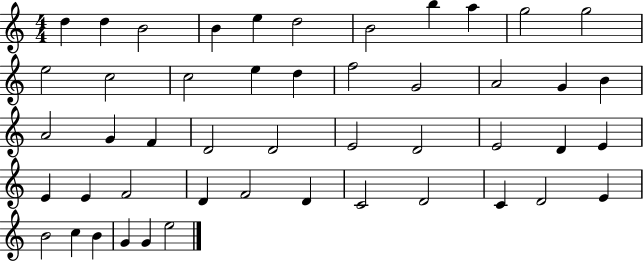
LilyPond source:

{
  \clef treble
  \numericTimeSignature
  \time 4/4
  \key c \major
  d''4 d''4 b'2 | b'4 e''4 d''2 | b'2 b''4 a''4 | g''2 g''2 | \break e''2 c''2 | c''2 e''4 d''4 | f''2 g'2 | a'2 g'4 b'4 | \break a'2 g'4 f'4 | d'2 d'2 | e'2 d'2 | e'2 d'4 e'4 | \break e'4 e'4 f'2 | d'4 f'2 d'4 | c'2 d'2 | c'4 d'2 e'4 | \break b'2 c''4 b'4 | g'4 g'4 e''2 | \bar "|."
}